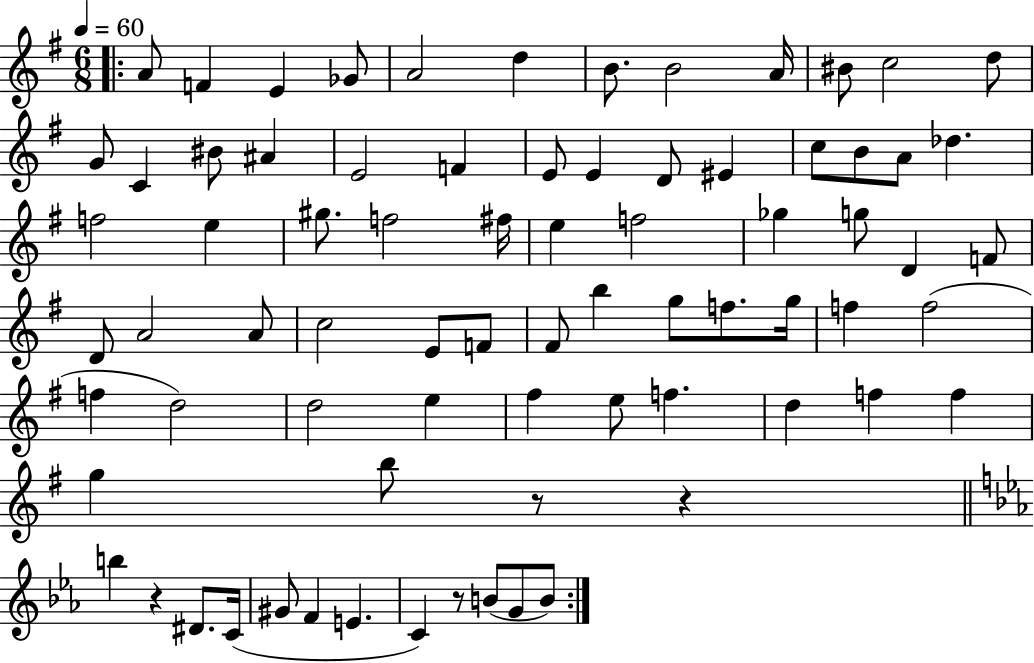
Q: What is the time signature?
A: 6/8